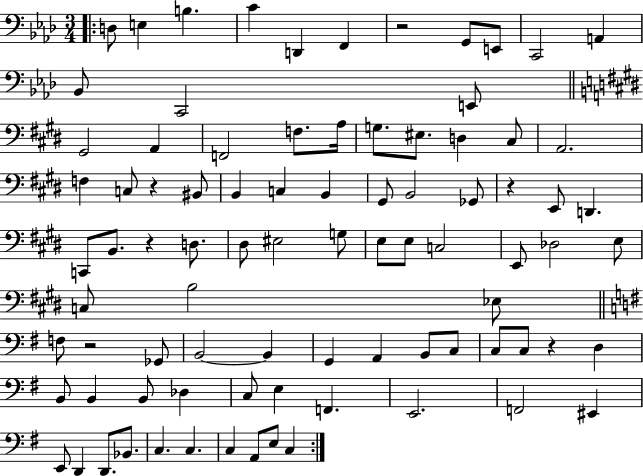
X:1
T:
M:3/4
L:1/8
K:Ab clef=bass
|: =D, =E,2 =B,3 | C2 =D,,2 F,,2 | z4 G,, =E,, | C,,4 =A,,2 |
B,, C,,4 =E,, ||
K:E clef=bass
G,,4 A,,2 | =F,,4 =F,3/2 A,/2 | =G,3/2 ^E,3/2 =D,2 C, | A,,6 |
=F,2 =C, z2 ^B,, | B,,2 =C,2 B,,2 | G,, B,,4 _G,, | z2 E,, =D,,3 |
=C,, B,,3/2 z2 =D,3/2 | D, ^E,4 =G, | E, E, =C,4 | E,, _D,4 E, |
=C, B,4 _E, ||
K:Em clef=bass
=F, z4 _G,, | B,,4- B,,2 | G,,2 A,,2 B,, C, | C, C, z2 D,2 |
B,, B,,2 B,, _D,2 | C, E,2 =F,,3 | E,,6 | =F,,4 ^E,,2 |
E,, D,,2 D,,3/2 _B,,3/2 | C,3 C,3 | C,2 A,, E, C,2 :|